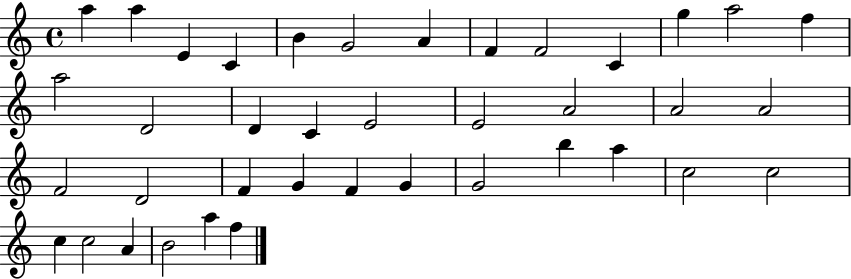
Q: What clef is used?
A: treble